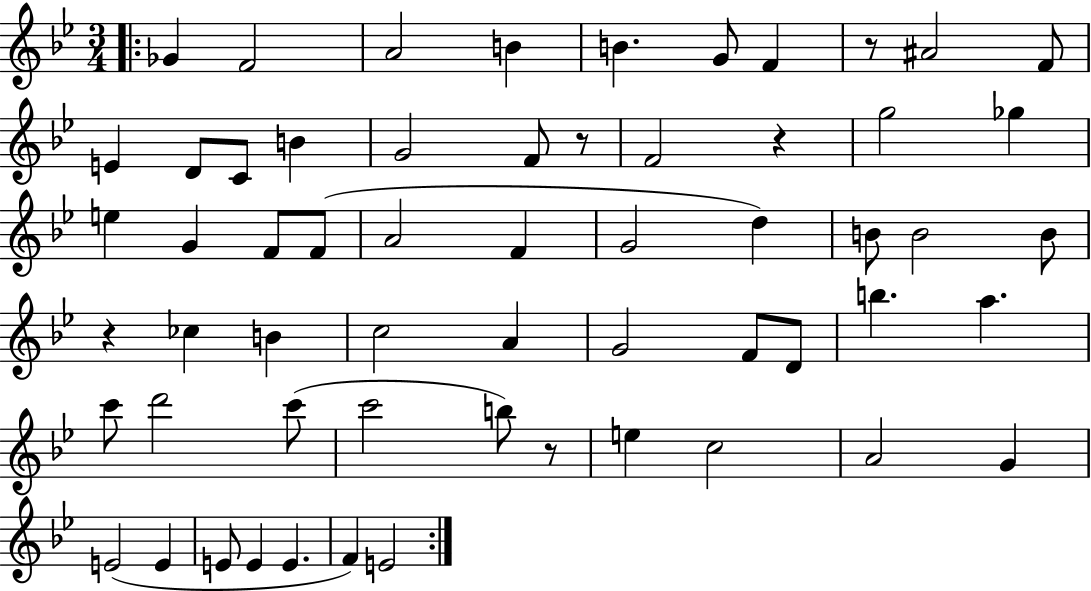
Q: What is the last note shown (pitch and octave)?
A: E4